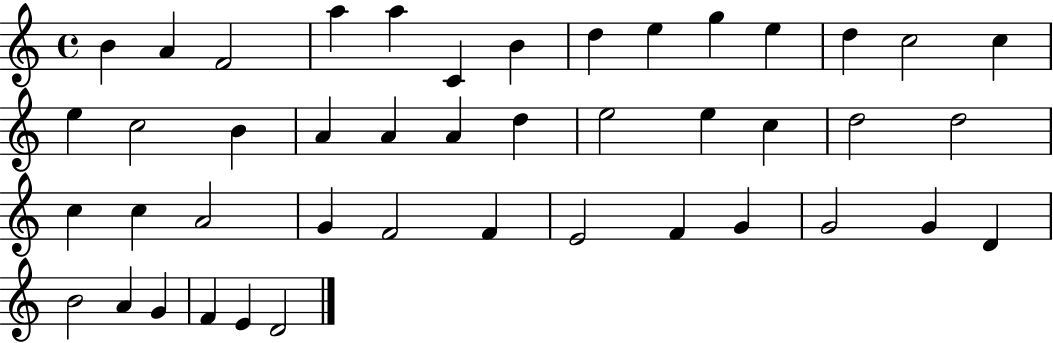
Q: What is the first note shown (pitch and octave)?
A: B4